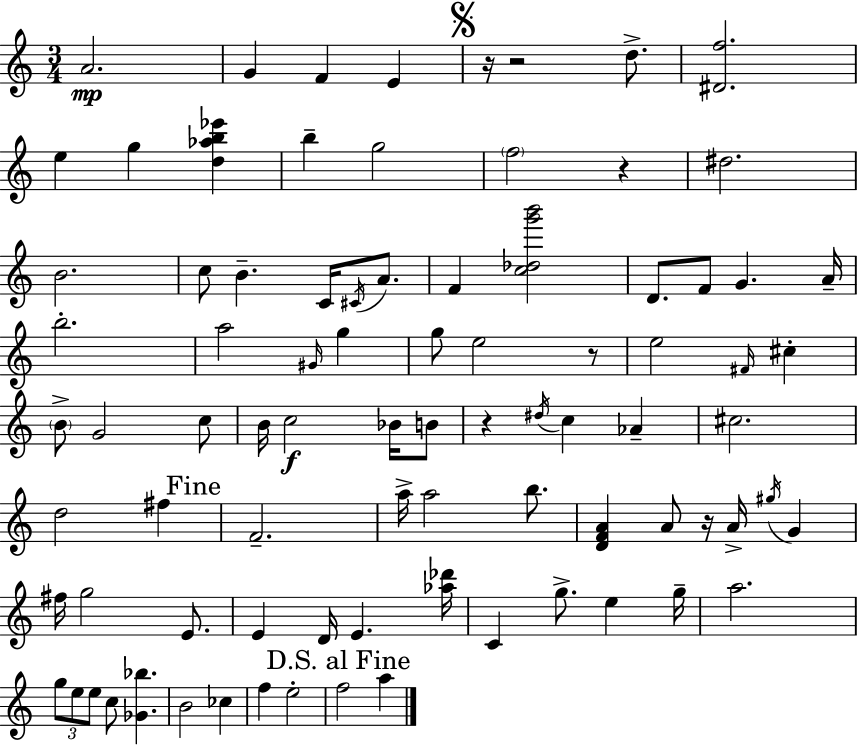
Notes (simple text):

A4/h. G4/q F4/q E4/q R/s R/h D5/e. [D#4,F5]/h. E5/q G5/q [D5,Ab5,B5,Eb6]/q B5/q G5/h F5/h R/q D#5/h. B4/h. C5/e B4/q. C4/s {C#4/s} A4/e. F4/q [C5,Db5,G6,B6]/h D4/e. F4/e G4/q. A4/s B5/h. A5/h {G#4/s} G5/q G5/e E5/h R/e E5/h {F#4/s} C#5/q B4/e G4/h C5/e B4/s C5/h Bb4/s B4/e R/q {D#5/s} C5/q Ab4/q C#5/h. D5/h F#5/q F4/h. A5/s A5/h B5/e. [D4,F4,A4]/q A4/e R/s A4/s {G#5/s} G4/q F#5/s G5/h E4/e. E4/q D4/s E4/q. [Ab5,Db6]/s C4/q G5/e. E5/q G5/s A5/h. 3(G5/e E5/e E5/e) C5/e [Gb4,Bb5]/q. B4/h Cb5/q F5/q E5/h F5/h A5/q